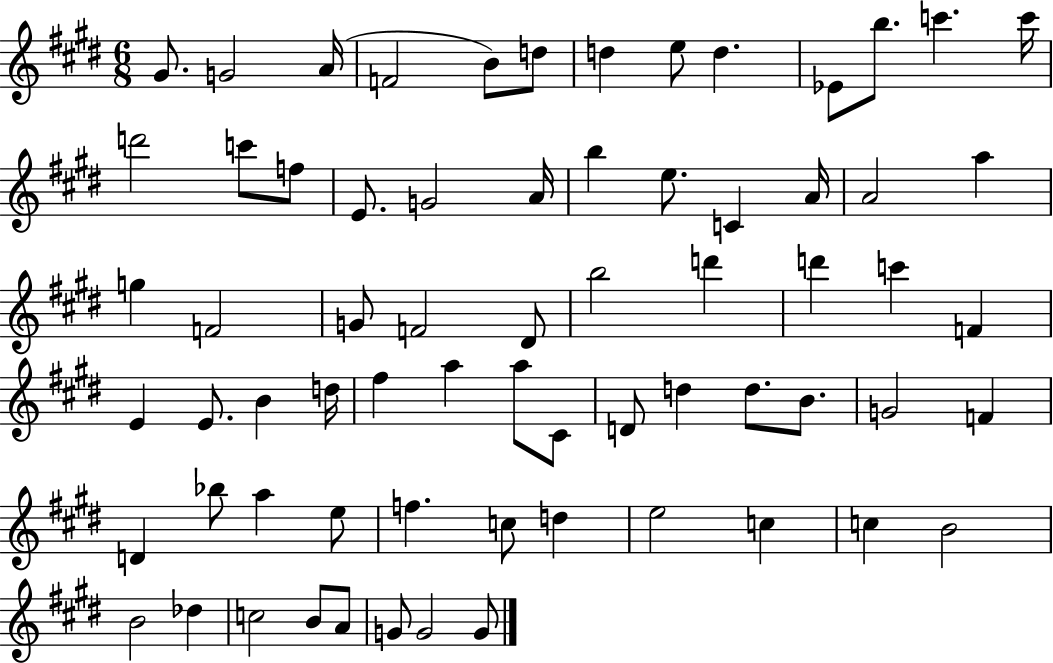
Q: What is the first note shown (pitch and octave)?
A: G#4